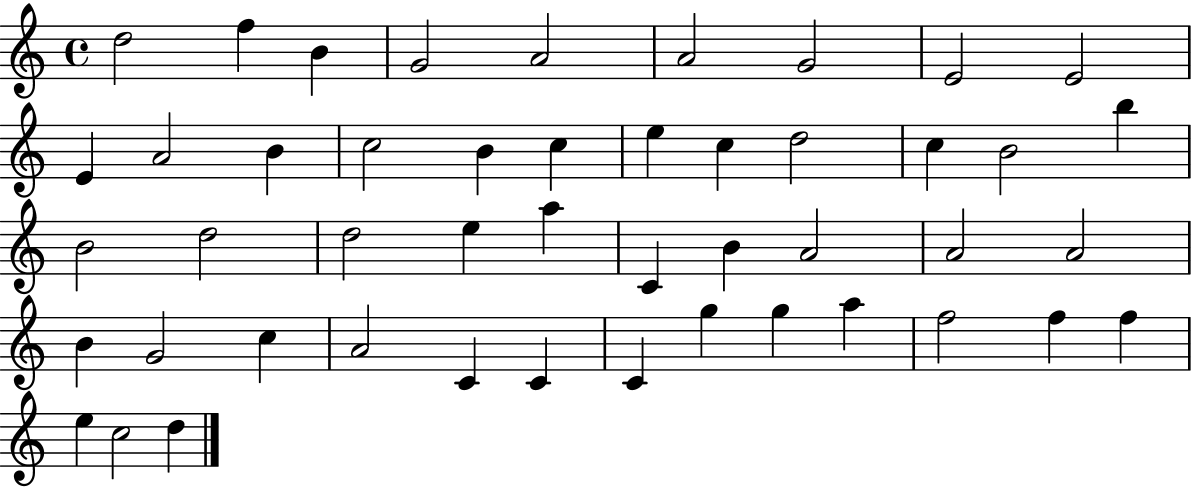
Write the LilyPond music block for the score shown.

{
  \clef treble
  \time 4/4
  \defaultTimeSignature
  \key c \major
  d''2 f''4 b'4 | g'2 a'2 | a'2 g'2 | e'2 e'2 | \break e'4 a'2 b'4 | c''2 b'4 c''4 | e''4 c''4 d''2 | c''4 b'2 b''4 | \break b'2 d''2 | d''2 e''4 a''4 | c'4 b'4 a'2 | a'2 a'2 | \break b'4 g'2 c''4 | a'2 c'4 c'4 | c'4 g''4 g''4 a''4 | f''2 f''4 f''4 | \break e''4 c''2 d''4 | \bar "|."
}